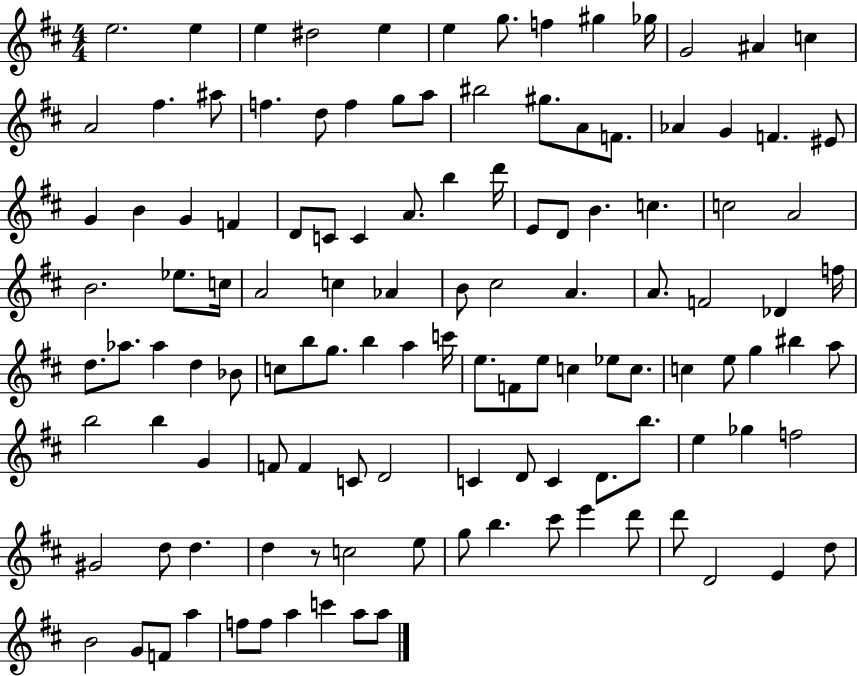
E5/h. E5/q E5/q D#5/h E5/q E5/q G5/e. F5/q G#5/q Gb5/s G4/h A#4/q C5/q A4/h F#5/q. A#5/e F5/q. D5/e F5/q G5/e A5/e B#5/h G#5/e. A4/e F4/e. Ab4/q G4/q F4/q. E#4/e G4/q B4/q G4/q F4/q D4/e C4/e C4/q A4/e. B5/q D6/s E4/e D4/e B4/q. C5/q. C5/h A4/h B4/h. Eb5/e. C5/s A4/h C5/q Ab4/q B4/e C#5/h A4/q. A4/e. F4/h Db4/q F5/s D5/e. Ab5/e. Ab5/q D5/q Bb4/e C5/e B5/e G5/e. B5/q A5/q C6/s E5/e. F4/e E5/e C5/q Eb5/e C5/e. C5/q E5/e G5/q B#5/q A5/e B5/h B5/q G4/q F4/e F4/q C4/e D4/h C4/q D4/e C4/q D4/e. B5/e. E5/q Gb5/q F5/h G#4/h D5/e D5/q. D5/q R/e C5/h E5/e G5/e B5/q. C#6/e E6/q D6/e D6/e D4/h E4/q D5/e B4/h G4/e F4/e A5/q F5/e F5/e A5/q C6/q A5/e A5/e